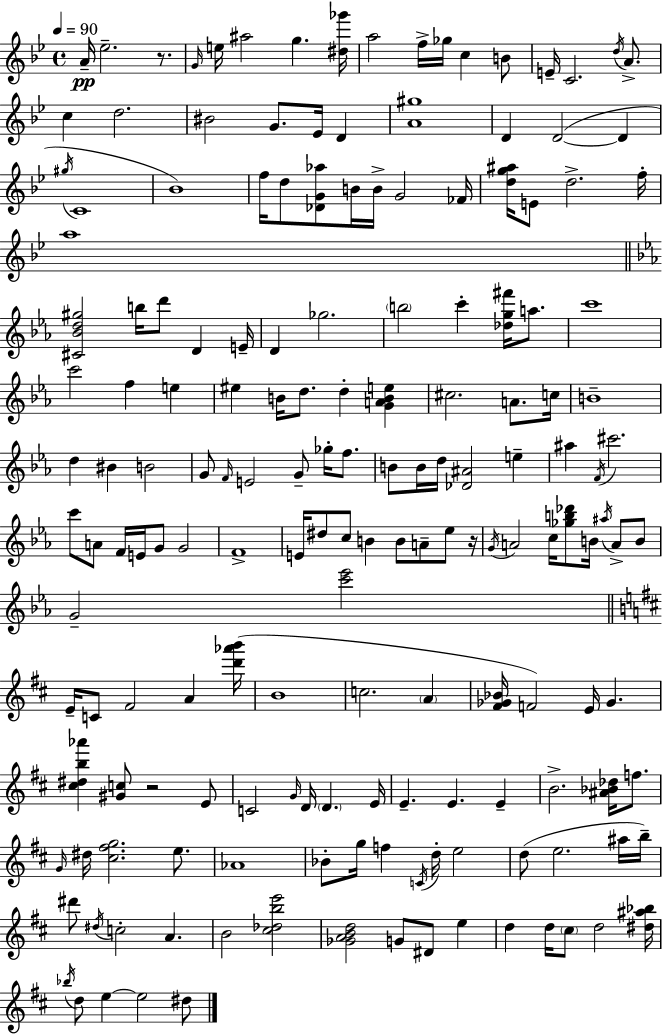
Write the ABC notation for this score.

X:1
T:
M:C
L:1/8
Q:1/4=90
K:Gm
!pp!!tenuto!A/2 !tenuto!e6 z3/2 | {G/2} =e/2 ^a4 g3 [^d_g']/2 | a4 !accent!f/2 _g/2 c2 =B | !tenuto!=E/2 C6 {/d/2} !accent!A3/2 |
c2 d6 | ^B4 G3/2 E/2 D2 | [A^g]8 | D2 (D4- D2 |
{/^g/2} C8 | B8) | f/2 d [_DG_a] =B/2 !accent!=B/2 G4 _F/2 | [dg^a]/2 =E !accent!d6 .f/2 |
a8 ||
K:Cm
[^CBd^g]4 =b/2 d' D2 !tenuto!=E/2 | D2 _g6 | =b4 .c'2 [_dg^f']/2 =a3/2 | c'8 |
c'4 f2 =e2 | ^e2 =B/2 d3/2 .d2 [G=A=B=e]2 | ^c6 =A3/2 =c/2 | !tenuto!=B8 |
d2 ^B2 =B4 | G {F/2} =E4 !tenuto!G ._g/2 f3/2 | =B =B/2 d/2 [_D^A]4 !tenuto!=e2 | ^a2 {/F/2} ^c'6 |
c' =A F/2 =E/2 G G4 | !accent!F8 | =E/2 ^d c =B2 =B !tenuto!=A _e z/2 | {/G/2} =A4 c/2 [_g=b_d'] =B/2 {/^a/2} !accent!=A =B |
!tenuto!G4 [c'e']4 ||
K:Bm
!tenuto!E/2 =C F4 A2 ([d'_a'b']/2 | B8 | =c6 A2 | [F_G_B]/2 =F4) E/2 _G3 |
[c^db_a']2 [^G=c] z4 E | =C4 {G/2} D/2 D3 E/2 | !tenuto!E3 E3 !tenuto!E2 | !accent!B6 [^A_B_d]/2 =f3/2 |
{G/2} ^d/2 [cfg]6 e3/2 | _A8 | ._B g/2 =f2 {/=C/2} .d/2 e4 | (d e6 ^a/2 !tenuto!b/2) |
^d' {/^d/2} .=c4 A3 | B4 [c_dbe']4 | [_GABd]4 =G ^D e2 | d2 d/2 c d4 [^d^a_b]/2 |
{/_b/2} d e2- e4 ^d |]